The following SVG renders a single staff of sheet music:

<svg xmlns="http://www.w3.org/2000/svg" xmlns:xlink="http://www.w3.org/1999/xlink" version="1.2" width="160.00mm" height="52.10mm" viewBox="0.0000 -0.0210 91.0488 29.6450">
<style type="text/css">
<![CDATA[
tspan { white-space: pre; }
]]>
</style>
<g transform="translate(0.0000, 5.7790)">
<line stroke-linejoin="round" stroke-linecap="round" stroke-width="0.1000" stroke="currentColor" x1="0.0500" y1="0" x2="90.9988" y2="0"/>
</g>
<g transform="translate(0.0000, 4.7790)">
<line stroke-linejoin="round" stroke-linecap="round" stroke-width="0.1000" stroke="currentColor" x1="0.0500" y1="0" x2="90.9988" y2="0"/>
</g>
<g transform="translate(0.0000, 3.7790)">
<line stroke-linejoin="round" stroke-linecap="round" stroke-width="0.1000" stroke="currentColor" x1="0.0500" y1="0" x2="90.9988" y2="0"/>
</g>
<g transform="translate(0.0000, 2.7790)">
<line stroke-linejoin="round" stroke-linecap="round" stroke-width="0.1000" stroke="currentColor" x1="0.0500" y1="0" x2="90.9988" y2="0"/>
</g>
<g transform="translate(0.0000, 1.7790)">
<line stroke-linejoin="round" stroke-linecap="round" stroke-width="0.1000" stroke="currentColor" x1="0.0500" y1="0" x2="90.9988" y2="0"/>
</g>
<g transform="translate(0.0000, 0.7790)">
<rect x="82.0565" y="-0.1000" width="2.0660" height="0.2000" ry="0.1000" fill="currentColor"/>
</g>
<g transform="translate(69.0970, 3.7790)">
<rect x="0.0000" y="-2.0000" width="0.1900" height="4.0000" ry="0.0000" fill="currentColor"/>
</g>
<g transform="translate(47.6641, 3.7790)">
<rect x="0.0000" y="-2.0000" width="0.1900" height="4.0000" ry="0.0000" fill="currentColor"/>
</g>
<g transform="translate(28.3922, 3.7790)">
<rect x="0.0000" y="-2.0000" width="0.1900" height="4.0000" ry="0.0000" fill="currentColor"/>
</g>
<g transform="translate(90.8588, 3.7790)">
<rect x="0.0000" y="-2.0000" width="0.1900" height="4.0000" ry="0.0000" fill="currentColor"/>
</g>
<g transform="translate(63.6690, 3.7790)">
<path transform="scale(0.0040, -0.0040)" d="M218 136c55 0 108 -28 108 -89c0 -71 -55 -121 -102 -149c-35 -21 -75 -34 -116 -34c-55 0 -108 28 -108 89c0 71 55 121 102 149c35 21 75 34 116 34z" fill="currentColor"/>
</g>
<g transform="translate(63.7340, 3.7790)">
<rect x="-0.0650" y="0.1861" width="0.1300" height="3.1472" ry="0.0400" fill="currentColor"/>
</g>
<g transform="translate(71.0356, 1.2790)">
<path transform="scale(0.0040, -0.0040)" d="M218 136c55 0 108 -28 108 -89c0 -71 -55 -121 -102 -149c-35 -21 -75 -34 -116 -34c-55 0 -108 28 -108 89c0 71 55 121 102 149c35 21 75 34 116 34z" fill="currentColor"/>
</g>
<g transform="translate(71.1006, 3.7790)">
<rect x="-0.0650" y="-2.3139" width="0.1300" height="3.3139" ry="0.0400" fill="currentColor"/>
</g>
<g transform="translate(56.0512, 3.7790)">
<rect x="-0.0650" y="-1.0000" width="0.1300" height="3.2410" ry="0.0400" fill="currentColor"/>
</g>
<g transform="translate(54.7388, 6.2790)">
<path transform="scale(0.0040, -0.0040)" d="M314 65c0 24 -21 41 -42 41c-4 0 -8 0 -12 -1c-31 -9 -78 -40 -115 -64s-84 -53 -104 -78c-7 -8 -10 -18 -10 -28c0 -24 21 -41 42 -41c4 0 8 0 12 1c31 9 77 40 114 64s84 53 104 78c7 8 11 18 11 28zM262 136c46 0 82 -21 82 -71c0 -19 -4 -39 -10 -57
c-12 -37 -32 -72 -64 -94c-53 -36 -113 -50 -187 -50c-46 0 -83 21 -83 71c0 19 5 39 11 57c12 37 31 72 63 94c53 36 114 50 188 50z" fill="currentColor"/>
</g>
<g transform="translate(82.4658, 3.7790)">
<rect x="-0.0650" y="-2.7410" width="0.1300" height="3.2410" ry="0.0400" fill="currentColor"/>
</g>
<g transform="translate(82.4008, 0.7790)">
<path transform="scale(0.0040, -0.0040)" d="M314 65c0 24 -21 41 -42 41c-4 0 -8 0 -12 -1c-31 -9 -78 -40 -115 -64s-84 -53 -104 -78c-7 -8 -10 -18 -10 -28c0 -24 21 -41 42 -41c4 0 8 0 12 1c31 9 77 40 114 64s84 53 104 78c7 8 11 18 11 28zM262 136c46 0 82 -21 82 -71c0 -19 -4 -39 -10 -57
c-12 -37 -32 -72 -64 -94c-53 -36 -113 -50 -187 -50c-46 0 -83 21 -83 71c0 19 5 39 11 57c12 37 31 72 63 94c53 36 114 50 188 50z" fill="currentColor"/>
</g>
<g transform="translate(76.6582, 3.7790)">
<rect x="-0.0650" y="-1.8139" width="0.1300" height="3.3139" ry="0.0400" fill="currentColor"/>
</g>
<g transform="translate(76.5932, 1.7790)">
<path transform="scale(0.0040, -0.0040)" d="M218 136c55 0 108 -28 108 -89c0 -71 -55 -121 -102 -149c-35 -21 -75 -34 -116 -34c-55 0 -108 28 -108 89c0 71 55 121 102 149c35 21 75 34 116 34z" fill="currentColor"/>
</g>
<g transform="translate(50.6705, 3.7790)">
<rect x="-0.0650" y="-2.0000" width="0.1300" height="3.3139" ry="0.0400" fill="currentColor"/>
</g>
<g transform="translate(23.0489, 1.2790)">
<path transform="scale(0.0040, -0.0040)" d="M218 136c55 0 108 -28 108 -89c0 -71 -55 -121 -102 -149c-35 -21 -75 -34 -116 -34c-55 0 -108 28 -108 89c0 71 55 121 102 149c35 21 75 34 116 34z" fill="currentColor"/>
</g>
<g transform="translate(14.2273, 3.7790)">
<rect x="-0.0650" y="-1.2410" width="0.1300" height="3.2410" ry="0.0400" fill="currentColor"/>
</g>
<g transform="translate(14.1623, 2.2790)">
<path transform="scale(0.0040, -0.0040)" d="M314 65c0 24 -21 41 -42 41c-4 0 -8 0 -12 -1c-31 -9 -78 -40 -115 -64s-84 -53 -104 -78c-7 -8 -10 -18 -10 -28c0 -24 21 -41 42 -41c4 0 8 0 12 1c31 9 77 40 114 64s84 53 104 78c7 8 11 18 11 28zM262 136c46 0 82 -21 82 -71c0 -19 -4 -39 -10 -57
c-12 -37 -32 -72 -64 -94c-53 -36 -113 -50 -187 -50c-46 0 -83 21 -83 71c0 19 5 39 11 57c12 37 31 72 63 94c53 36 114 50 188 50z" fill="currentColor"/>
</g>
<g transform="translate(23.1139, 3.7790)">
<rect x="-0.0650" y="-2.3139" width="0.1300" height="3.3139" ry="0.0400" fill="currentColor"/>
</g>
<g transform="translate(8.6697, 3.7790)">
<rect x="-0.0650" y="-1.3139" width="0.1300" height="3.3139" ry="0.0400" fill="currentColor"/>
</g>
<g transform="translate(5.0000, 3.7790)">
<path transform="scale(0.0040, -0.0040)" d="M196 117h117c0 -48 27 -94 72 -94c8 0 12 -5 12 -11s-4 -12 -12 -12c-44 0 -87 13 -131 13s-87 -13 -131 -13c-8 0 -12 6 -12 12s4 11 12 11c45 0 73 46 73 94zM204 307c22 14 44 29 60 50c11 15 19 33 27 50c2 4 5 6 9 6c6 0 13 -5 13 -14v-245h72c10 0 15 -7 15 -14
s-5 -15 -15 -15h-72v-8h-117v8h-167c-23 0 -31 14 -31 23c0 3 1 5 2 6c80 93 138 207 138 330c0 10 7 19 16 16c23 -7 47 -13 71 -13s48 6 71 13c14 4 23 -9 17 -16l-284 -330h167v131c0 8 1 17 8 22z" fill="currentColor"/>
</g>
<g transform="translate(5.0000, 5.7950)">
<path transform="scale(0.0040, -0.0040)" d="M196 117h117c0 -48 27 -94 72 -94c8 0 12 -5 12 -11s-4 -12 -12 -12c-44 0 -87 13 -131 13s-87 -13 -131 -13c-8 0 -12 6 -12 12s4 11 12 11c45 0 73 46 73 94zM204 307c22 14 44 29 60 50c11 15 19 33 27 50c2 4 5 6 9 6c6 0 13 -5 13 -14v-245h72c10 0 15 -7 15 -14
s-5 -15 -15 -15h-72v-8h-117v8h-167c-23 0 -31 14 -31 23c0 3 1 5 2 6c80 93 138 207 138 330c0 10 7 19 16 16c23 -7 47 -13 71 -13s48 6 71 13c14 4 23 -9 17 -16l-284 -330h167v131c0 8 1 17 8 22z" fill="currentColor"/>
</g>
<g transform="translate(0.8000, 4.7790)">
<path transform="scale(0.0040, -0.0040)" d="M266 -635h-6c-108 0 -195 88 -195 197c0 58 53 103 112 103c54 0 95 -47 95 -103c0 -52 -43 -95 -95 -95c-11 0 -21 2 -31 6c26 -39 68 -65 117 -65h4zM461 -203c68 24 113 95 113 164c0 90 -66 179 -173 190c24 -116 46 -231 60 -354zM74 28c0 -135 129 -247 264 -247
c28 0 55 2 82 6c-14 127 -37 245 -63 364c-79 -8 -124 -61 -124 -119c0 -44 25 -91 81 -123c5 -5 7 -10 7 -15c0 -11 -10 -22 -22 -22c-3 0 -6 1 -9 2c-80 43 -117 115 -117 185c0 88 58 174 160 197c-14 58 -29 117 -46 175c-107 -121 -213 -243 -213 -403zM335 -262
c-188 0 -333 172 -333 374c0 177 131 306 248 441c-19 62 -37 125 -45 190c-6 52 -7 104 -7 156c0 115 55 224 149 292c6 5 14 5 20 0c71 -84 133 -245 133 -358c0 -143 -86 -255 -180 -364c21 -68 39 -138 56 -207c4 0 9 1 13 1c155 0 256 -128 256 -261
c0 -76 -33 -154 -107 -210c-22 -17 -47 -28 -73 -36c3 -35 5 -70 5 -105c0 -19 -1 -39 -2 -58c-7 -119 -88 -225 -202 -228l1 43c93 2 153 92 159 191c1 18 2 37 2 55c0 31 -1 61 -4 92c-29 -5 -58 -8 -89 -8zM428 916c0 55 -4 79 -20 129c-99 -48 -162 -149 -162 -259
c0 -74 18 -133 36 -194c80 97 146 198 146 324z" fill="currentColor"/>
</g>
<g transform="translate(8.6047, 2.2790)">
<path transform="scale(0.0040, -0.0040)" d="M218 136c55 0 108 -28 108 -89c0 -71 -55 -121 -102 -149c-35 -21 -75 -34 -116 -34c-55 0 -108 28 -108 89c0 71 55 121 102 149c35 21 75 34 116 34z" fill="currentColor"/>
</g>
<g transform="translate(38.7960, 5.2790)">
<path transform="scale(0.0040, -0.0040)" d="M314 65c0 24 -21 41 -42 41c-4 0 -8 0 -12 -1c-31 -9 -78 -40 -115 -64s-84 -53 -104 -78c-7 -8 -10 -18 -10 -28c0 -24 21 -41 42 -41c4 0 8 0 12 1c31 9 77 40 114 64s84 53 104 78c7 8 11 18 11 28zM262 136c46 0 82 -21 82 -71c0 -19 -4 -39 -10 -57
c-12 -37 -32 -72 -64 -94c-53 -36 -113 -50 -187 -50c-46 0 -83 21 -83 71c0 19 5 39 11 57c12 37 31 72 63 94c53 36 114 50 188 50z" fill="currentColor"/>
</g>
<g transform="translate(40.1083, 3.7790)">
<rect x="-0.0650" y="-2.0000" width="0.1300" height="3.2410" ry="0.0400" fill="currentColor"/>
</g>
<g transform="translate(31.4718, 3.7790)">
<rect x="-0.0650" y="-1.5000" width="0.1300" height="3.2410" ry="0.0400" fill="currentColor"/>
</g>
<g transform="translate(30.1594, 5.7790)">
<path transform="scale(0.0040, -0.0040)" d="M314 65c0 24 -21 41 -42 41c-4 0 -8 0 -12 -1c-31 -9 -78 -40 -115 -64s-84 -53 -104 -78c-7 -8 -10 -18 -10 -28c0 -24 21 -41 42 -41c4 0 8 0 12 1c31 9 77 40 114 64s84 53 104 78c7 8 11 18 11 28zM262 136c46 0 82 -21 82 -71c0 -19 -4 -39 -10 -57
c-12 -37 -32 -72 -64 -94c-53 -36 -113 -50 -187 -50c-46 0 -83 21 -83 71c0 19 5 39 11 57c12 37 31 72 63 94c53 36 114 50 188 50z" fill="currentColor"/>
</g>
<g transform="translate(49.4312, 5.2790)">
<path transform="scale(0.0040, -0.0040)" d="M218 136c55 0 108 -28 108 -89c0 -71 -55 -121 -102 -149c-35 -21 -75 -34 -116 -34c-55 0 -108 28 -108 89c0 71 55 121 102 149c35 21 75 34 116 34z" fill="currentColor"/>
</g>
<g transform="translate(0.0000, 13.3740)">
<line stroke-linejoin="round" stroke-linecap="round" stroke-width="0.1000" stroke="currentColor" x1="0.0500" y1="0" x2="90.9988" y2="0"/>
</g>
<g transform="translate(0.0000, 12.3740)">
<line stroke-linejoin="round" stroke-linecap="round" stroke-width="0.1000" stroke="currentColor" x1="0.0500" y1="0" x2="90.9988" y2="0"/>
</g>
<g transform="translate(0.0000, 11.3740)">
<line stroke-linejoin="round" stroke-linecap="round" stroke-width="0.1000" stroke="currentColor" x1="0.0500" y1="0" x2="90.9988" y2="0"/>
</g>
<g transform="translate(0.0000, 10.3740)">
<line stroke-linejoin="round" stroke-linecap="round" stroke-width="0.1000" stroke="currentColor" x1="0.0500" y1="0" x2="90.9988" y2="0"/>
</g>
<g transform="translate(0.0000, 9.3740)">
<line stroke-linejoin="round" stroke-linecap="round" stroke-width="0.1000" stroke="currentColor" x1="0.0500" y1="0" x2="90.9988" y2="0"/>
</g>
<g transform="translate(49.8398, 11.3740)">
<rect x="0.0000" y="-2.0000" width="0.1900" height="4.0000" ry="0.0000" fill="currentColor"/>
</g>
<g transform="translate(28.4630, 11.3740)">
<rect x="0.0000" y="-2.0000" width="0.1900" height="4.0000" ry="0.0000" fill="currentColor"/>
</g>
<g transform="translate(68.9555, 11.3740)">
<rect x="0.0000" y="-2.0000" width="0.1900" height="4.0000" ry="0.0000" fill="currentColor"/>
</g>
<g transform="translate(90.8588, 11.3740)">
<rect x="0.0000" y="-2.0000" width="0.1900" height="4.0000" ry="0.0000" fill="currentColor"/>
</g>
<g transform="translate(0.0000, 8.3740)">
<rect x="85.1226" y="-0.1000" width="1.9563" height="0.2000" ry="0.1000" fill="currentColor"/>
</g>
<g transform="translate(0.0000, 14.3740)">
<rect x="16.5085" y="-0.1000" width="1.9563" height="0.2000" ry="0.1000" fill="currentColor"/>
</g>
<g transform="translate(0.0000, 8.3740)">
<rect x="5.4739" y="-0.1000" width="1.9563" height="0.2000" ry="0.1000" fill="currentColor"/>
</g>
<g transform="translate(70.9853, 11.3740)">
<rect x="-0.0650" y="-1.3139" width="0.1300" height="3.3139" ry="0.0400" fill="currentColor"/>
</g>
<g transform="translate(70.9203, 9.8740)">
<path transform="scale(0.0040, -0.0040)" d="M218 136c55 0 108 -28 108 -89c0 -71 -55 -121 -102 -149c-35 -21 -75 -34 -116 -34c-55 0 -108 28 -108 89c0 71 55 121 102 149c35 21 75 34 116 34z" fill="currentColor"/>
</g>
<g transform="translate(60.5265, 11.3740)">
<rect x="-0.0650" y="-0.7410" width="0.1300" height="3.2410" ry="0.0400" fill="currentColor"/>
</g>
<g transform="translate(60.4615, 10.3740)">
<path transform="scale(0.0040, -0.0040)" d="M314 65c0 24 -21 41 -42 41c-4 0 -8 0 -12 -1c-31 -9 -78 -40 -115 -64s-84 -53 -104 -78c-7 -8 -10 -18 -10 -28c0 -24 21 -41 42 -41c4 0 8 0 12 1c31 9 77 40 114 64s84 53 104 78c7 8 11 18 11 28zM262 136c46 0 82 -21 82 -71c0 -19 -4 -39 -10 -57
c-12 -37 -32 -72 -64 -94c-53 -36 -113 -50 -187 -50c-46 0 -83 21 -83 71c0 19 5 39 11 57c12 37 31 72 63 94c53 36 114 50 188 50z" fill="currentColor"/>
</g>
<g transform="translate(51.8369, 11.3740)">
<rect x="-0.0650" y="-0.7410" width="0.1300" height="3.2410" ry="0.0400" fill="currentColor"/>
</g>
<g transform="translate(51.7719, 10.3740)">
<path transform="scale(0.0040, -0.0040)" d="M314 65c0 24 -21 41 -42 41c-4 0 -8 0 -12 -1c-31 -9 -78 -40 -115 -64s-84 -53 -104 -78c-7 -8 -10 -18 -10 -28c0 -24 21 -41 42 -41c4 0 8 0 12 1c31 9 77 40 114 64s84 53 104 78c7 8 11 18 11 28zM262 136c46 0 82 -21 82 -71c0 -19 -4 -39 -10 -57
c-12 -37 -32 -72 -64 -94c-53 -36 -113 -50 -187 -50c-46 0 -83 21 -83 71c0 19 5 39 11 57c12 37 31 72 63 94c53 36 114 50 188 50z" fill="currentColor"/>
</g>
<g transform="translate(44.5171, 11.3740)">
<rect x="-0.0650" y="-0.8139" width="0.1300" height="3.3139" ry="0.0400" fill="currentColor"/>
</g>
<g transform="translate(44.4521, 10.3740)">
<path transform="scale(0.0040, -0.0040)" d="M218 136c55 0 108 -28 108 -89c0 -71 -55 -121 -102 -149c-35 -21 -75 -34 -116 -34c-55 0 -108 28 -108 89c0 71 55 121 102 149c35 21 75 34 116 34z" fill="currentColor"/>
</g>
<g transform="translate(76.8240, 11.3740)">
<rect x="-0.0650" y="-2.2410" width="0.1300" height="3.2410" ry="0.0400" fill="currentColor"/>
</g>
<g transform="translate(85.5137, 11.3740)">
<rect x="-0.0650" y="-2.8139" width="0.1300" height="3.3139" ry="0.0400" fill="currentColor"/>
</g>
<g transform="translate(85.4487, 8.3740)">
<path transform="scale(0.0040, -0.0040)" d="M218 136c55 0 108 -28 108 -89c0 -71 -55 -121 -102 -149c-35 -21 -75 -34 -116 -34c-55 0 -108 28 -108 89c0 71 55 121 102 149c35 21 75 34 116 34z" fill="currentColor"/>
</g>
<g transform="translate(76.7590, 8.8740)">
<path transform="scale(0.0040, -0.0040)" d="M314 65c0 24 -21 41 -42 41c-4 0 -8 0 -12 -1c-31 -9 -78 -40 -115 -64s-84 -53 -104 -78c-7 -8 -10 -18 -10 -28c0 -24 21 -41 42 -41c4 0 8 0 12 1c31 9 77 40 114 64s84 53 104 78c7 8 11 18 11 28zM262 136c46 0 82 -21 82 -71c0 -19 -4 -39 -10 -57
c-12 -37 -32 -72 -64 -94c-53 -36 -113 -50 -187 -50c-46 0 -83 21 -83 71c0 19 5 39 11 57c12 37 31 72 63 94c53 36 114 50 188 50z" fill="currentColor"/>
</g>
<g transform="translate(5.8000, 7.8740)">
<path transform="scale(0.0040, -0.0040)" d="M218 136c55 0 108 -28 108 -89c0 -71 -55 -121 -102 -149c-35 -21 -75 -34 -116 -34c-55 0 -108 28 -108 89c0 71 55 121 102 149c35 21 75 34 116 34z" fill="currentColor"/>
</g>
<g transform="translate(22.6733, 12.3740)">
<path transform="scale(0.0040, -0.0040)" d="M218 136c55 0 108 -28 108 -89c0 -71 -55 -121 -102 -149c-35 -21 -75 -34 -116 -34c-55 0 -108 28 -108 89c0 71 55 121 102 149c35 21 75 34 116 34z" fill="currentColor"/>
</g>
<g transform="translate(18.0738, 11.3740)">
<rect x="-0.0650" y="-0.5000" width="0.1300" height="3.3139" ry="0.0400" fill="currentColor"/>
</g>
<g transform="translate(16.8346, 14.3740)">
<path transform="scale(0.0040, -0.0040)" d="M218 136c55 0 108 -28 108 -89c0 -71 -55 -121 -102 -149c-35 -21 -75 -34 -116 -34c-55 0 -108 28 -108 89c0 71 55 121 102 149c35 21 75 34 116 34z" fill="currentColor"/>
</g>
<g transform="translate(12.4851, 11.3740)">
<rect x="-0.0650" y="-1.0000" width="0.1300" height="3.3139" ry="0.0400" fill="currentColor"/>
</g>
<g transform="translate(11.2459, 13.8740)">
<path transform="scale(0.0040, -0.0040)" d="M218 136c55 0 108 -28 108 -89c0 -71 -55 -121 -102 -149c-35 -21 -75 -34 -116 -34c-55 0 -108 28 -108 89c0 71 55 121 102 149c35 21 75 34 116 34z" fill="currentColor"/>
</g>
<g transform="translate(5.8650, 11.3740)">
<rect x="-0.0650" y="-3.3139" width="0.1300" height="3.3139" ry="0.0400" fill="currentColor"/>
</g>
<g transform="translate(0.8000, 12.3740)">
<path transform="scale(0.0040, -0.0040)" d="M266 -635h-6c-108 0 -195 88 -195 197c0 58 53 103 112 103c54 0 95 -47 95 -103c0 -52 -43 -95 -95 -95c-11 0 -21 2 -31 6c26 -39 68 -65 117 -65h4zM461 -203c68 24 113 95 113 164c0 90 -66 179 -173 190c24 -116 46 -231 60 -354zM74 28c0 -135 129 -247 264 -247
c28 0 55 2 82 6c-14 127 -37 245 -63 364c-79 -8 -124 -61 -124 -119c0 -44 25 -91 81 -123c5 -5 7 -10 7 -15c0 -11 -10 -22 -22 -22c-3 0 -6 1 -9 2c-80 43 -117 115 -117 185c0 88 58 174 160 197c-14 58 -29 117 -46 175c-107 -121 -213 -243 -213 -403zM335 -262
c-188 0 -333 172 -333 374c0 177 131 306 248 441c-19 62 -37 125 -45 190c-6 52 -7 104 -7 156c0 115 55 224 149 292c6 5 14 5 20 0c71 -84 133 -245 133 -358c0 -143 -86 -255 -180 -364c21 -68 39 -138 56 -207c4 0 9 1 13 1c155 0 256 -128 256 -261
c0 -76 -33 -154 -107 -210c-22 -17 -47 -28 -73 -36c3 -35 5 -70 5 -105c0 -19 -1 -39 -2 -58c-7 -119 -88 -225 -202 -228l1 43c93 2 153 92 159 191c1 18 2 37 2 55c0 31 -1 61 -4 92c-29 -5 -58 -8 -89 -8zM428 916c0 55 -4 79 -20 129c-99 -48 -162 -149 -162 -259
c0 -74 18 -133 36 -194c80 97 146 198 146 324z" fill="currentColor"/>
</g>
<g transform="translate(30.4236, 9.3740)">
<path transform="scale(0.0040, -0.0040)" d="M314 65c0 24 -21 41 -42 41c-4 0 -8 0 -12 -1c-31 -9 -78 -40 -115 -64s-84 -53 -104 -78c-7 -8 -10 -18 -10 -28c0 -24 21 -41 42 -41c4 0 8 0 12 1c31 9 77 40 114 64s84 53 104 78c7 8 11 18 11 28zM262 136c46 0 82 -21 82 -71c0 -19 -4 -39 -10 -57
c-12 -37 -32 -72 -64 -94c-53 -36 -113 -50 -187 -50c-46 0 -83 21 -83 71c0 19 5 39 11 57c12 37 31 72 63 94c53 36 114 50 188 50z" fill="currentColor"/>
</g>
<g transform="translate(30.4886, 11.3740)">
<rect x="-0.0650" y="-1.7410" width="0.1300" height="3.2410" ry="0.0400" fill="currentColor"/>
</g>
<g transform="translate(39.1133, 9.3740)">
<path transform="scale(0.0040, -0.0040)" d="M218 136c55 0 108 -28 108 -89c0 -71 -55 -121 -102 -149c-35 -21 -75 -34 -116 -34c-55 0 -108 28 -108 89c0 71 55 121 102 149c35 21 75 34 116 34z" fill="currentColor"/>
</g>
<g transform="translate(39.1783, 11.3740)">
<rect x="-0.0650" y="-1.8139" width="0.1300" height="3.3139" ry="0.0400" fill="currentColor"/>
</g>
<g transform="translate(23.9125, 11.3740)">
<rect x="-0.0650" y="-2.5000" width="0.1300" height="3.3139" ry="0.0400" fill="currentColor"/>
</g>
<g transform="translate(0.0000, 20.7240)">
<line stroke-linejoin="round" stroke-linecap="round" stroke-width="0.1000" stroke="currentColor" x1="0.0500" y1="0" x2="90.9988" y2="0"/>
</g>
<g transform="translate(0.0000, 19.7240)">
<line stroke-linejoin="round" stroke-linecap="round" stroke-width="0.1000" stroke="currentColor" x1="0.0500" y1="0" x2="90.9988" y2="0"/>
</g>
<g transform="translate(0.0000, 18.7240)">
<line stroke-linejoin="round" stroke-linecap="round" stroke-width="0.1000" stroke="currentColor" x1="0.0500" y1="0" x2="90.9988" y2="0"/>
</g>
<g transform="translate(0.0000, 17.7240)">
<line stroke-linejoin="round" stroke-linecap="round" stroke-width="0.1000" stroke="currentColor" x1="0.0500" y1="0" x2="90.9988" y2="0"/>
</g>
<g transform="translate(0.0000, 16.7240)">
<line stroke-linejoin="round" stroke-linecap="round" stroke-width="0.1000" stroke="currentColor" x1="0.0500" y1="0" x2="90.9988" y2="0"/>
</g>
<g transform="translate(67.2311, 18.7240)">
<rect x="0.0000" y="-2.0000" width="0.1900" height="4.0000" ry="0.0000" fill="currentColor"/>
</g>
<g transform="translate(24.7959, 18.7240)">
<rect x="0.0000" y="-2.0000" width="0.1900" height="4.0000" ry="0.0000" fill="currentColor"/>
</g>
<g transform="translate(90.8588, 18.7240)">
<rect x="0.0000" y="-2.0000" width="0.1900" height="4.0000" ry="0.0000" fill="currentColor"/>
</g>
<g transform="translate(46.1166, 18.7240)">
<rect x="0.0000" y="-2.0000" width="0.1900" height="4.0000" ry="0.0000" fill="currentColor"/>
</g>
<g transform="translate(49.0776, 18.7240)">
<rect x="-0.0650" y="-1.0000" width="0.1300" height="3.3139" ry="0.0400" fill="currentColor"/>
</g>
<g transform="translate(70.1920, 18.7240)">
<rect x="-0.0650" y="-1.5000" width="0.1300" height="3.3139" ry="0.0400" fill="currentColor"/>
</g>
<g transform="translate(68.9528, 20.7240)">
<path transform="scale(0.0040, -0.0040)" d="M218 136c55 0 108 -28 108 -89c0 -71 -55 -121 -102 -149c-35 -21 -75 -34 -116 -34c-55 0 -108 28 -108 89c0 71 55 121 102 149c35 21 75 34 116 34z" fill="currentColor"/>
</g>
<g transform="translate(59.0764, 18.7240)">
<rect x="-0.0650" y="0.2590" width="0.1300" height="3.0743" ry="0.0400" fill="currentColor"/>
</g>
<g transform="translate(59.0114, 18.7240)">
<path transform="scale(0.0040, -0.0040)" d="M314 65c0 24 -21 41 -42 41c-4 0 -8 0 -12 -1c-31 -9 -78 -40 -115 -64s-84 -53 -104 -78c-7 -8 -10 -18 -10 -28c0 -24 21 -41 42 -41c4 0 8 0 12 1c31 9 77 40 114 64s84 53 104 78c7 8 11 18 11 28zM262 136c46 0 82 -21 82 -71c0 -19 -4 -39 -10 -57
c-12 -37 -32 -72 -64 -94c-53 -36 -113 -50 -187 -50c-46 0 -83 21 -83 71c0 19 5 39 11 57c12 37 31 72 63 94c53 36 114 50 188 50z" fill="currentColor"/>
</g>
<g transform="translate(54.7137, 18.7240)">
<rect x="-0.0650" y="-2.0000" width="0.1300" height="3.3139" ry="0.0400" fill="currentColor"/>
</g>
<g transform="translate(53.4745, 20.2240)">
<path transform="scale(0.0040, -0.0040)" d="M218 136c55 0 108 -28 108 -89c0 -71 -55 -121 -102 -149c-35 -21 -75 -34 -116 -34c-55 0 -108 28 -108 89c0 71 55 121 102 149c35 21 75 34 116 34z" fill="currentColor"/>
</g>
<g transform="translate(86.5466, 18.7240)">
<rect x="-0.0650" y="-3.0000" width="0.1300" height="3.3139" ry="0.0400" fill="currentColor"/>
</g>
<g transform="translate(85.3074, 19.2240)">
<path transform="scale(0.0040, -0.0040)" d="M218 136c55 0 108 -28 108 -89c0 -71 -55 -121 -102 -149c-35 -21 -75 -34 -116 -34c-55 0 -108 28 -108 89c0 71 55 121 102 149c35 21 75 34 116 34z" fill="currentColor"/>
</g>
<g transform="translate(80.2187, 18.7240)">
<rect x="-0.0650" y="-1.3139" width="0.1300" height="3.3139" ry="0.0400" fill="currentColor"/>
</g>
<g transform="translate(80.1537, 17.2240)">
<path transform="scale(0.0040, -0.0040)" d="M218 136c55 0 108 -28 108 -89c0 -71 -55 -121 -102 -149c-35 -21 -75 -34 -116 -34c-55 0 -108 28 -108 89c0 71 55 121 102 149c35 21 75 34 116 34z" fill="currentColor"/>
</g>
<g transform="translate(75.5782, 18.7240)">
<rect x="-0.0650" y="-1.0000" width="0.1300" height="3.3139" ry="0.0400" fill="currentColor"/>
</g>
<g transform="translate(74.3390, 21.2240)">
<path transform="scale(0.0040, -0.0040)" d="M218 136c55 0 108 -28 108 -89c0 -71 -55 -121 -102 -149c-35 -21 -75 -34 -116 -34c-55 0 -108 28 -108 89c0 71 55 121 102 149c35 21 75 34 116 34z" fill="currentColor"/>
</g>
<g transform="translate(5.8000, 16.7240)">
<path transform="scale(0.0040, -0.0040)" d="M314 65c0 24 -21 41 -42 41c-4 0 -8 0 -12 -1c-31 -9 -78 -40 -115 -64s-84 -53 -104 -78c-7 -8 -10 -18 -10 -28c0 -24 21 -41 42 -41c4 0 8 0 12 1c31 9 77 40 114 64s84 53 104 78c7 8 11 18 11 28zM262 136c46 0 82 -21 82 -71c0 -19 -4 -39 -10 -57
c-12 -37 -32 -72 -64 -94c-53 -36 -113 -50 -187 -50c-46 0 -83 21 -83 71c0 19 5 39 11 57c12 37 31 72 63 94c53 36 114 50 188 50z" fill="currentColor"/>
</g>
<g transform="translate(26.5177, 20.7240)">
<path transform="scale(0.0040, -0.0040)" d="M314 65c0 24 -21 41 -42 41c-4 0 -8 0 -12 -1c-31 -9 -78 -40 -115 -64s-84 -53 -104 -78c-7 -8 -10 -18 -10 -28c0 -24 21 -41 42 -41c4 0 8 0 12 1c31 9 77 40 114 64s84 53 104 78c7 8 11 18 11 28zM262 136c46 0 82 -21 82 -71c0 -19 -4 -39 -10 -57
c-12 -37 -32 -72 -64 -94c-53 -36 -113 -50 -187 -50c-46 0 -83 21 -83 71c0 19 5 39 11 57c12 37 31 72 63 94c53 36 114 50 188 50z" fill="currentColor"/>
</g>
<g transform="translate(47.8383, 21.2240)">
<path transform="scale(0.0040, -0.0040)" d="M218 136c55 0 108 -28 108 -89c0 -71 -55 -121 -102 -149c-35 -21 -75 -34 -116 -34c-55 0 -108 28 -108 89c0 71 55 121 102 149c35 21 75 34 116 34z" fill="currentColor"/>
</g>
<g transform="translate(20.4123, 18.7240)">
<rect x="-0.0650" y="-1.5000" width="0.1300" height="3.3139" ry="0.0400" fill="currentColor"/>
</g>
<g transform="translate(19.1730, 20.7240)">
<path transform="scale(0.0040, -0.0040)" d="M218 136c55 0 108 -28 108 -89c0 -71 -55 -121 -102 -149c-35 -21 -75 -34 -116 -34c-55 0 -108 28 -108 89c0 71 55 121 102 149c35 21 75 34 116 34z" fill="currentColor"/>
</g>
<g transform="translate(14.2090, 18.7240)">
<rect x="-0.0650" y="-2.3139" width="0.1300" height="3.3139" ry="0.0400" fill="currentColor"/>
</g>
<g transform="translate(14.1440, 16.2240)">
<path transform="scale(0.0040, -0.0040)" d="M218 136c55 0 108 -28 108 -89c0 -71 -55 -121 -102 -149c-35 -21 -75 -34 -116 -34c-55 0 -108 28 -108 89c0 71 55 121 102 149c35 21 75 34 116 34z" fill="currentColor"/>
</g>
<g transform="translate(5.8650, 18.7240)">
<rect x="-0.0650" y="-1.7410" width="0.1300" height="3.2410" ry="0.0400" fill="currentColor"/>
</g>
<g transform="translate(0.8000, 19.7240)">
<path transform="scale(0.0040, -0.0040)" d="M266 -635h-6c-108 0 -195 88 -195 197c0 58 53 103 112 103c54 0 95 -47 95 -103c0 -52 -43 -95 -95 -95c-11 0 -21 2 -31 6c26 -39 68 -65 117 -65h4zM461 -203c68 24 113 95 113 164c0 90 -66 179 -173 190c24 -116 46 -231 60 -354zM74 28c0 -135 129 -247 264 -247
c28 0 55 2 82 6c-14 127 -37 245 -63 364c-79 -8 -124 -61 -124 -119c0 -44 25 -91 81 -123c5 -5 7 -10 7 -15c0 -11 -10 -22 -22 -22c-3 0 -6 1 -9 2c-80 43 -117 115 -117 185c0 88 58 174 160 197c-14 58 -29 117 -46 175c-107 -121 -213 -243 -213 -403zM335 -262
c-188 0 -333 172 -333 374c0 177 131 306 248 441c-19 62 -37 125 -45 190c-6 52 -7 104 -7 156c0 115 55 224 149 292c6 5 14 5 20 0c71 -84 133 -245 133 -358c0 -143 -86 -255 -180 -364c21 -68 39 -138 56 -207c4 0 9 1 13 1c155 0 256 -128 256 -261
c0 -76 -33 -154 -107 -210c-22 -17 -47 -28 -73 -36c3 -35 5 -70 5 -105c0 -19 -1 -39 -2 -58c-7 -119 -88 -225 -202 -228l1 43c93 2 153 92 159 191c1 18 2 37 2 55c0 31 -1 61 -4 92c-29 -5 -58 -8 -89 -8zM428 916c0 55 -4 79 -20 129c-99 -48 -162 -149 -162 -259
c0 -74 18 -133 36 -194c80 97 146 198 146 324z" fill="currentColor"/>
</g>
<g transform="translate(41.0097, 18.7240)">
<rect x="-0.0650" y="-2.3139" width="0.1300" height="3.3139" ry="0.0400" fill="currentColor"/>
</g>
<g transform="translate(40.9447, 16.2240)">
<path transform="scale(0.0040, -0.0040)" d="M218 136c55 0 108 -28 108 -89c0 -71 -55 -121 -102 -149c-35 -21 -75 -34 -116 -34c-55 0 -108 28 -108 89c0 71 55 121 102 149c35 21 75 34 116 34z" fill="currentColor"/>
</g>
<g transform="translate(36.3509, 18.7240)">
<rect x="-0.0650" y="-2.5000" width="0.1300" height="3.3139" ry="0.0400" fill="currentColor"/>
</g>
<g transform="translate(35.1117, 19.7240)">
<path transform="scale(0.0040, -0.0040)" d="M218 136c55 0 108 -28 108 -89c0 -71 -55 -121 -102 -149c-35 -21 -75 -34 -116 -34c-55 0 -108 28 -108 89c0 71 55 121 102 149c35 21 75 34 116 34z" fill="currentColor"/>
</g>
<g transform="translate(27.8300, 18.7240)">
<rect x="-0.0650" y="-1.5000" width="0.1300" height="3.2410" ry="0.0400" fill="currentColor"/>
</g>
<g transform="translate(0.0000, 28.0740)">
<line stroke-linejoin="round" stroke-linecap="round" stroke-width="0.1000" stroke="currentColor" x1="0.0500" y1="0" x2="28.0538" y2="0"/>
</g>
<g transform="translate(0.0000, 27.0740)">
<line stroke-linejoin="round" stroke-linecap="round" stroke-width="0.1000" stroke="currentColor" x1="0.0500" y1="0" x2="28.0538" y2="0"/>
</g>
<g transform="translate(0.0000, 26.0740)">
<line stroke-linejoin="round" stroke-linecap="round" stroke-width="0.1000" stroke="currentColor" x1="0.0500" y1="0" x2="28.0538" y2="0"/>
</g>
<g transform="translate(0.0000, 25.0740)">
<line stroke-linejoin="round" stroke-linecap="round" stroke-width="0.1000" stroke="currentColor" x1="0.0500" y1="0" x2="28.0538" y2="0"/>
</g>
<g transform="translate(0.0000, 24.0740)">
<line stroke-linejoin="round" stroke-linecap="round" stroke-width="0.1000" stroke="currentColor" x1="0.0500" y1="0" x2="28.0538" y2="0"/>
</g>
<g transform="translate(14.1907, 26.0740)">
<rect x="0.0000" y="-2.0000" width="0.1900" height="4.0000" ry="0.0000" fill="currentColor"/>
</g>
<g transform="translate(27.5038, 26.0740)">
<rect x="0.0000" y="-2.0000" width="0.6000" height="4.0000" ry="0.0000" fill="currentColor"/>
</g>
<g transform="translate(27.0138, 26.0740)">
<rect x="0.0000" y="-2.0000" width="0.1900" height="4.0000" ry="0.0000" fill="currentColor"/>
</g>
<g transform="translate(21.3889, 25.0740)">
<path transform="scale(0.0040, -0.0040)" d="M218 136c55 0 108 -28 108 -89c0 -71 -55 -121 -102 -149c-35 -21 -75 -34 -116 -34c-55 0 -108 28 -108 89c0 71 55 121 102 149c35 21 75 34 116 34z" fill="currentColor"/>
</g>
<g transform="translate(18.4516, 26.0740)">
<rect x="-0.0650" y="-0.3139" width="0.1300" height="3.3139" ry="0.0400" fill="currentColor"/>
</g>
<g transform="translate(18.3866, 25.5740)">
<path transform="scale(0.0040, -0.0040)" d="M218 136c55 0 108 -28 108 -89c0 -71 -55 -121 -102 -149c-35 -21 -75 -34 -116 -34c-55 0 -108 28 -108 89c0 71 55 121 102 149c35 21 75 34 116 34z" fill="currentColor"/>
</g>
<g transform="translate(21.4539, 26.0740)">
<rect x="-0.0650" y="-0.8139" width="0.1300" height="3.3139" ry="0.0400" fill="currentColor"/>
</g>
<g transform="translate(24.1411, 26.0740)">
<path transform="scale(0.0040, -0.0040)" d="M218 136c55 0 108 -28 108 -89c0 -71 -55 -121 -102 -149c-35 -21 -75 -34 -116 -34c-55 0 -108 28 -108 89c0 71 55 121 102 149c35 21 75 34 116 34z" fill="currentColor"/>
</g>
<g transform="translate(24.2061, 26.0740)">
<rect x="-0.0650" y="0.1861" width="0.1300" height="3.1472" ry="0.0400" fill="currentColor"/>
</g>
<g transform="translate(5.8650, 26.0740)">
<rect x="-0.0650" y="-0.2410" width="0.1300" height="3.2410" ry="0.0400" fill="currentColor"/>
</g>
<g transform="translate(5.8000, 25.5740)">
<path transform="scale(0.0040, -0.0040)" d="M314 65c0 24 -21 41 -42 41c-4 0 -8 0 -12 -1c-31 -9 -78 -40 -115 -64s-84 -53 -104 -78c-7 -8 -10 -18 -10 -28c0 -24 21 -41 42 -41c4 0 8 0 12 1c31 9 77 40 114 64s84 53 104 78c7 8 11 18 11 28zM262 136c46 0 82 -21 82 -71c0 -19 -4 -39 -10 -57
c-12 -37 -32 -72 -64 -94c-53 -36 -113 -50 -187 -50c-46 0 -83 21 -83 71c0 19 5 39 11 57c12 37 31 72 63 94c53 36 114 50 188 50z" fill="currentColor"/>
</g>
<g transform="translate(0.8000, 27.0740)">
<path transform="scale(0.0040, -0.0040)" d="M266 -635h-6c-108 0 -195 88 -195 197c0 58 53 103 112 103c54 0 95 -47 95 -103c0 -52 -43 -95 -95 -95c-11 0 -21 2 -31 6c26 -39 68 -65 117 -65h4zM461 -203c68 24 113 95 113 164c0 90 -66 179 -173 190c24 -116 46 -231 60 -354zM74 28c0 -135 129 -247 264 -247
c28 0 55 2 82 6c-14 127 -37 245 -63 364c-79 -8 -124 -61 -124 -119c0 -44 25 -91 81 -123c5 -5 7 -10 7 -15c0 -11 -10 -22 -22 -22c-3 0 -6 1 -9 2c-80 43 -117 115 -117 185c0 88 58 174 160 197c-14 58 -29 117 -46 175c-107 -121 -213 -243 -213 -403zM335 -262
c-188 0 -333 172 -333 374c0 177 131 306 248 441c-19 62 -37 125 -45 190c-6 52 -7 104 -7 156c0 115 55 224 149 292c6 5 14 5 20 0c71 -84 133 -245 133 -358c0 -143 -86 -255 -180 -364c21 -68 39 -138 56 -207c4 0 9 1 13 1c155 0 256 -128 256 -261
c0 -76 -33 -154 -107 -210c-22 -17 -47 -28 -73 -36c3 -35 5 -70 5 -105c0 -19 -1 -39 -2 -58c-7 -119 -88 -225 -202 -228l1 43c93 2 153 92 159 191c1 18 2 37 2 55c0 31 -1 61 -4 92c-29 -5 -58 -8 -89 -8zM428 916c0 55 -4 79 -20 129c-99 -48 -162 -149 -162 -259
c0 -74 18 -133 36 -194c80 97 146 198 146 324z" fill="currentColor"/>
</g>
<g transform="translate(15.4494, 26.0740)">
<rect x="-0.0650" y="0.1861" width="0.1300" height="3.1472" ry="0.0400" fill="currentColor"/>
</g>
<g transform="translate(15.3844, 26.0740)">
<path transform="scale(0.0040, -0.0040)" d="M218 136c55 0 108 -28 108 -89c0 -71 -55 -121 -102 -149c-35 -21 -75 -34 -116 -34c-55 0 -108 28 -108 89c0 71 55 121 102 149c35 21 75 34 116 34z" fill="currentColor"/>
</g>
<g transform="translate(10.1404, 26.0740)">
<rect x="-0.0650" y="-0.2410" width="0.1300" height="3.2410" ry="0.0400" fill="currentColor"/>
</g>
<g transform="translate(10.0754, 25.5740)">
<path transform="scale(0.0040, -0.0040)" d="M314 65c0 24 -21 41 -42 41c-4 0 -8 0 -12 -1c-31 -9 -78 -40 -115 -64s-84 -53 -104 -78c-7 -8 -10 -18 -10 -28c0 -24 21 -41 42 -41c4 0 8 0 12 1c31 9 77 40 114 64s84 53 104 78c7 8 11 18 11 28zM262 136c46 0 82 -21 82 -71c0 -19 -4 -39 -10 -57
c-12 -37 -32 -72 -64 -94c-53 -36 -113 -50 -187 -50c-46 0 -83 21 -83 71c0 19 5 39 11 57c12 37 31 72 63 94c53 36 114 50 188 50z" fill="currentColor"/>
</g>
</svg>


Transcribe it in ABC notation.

X:1
T:
M:4/4
L:1/8
K:C
e2 e4 g2 | E4 F4 | F2 D4 B2 | g2 f2 a4 |
b2 D2 C2 G2 | f4 f2 d2 | d4 d4 | e2 g4 a2 |
f4 g2 E2 | E4 G2 g2 | D2 F2 B4 | E2 D2 e2 A2 |
c4 c4 | B2 c2 d2 B2 |]